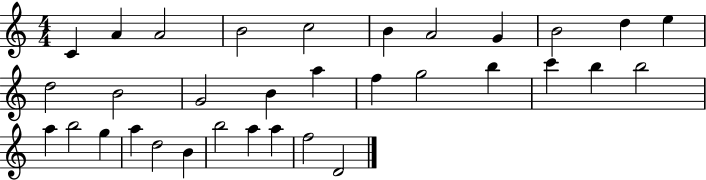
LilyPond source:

{
  \clef treble
  \numericTimeSignature
  \time 4/4
  \key c \major
  c'4 a'4 a'2 | b'2 c''2 | b'4 a'2 g'4 | b'2 d''4 e''4 | \break d''2 b'2 | g'2 b'4 a''4 | f''4 g''2 b''4 | c'''4 b''4 b''2 | \break a''4 b''2 g''4 | a''4 d''2 b'4 | b''2 a''4 a''4 | f''2 d'2 | \break \bar "|."
}